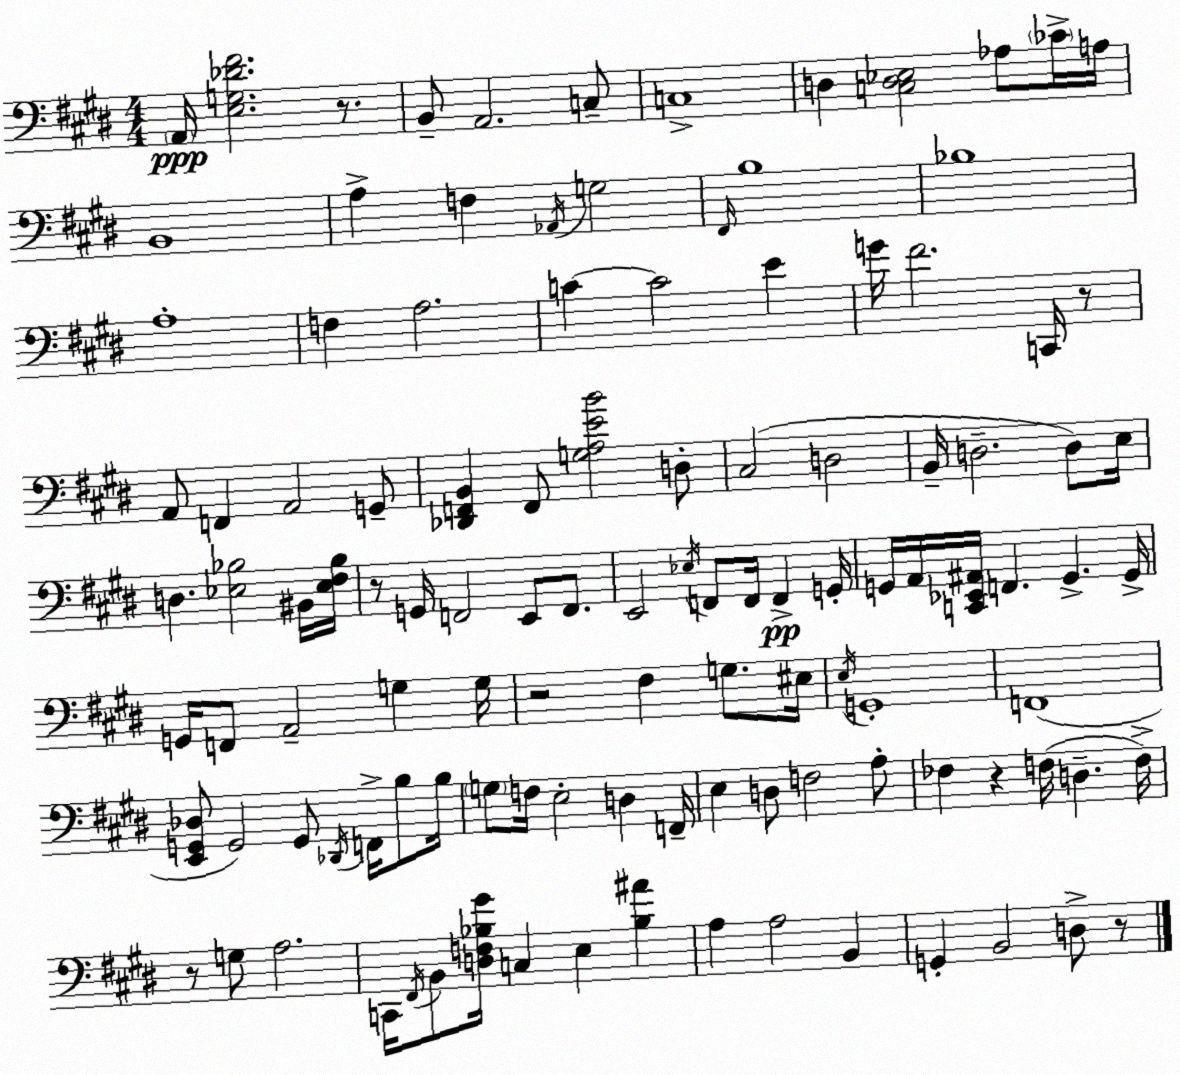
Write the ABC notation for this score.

X:1
T:
M:4/4
L:1/8
K:E clef=bass
!ppp!A,,/2 [E,=G,_DF]6 z3/2 | !tenuto!B,, A,,6 !tenuto!=C, | !accent!=C,8 | =D,2 [=C,=D,_E,]4 _A, !accent!_C/2 =A,/2 |
B,,8 | !accent!A,2 =F,2 {/_A,,/2} =G,4 | {F,,/2} B,8 | _B,8 |
.A,8 | =F,2 A,6 | =C2- =C4 E2 | =G/2 F6 =C,,/2 z |
A,, =F,,2 A,,4 !tenuto!=G,, | [_D,,=F,,B,,]2 =F,, [=G,A,EB]4 .=D, | (C,4 =D,4 | !tenuto!B,,/2 !tenuto!=D,6 =D,) E,/2 |
=D,3 [_E,_B,]4 ^B,,/2 [_E,F,_B,]/2 | z =G,,/2 =F,,4 E,, =F,,3/2 | E,,4 {/_E,/2} =F,, =F,,/2 !pp!!accent!=F,,2 .=G,,/2 | =G,,/2 A,,/2 [=C,,_E,,^A,,]/2 =F,,3 !accent!=G,,3 !accent!=G,,/2 |
=G,,/2 =F,, !tenuto!A,,4 =G,2 =G,/2 | z4 F,2 =G,3/2 ^E,/2 | {/E,/2} .=G,,8 | (=F,,8 |
[E,,=G,,_D,] =G,,4) =G,, {/_D,,/2} !accent!=F,,/2 B, B,/2 | =G, =F,/2 .E,4 =D,2 !tenuto!=F,,/2 | E,2 =D, =F,4 .A, | _F,2 z2 (=F,/2 !tenuto!=D,3 !accent!=F,/2) |
z =G, A,6 | =C,,/2 {/F,,/2} B,, [=D,=F,_B,G]/2 =C,2 E,2 [_B,^A]2 | A,2 A,4 B,,2 | .=G,,2 B,,4 !accent!=D, z |]